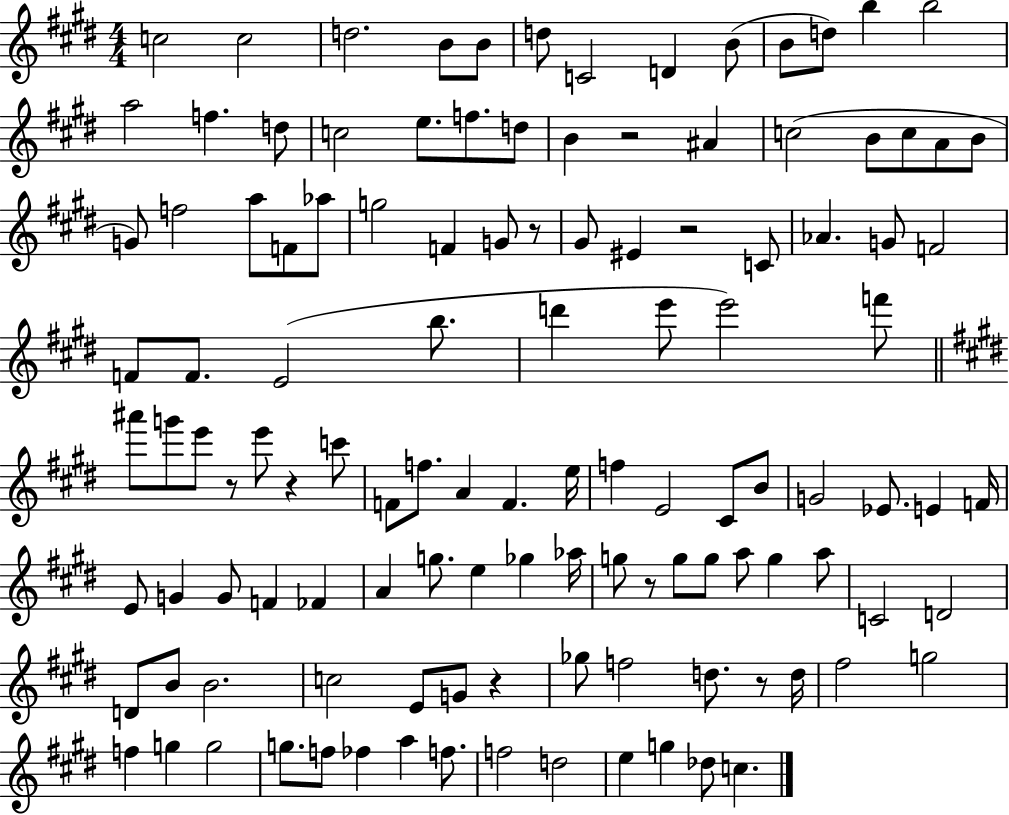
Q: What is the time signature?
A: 4/4